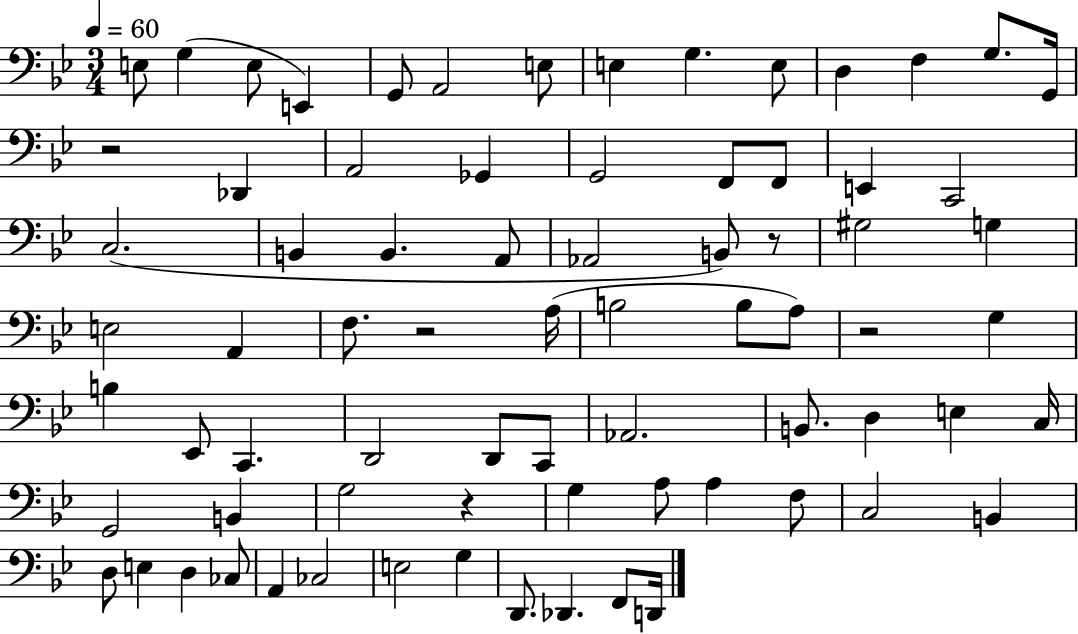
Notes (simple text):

E3/e G3/q E3/e E2/q G2/e A2/h E3/e E3/q G3/q. E3/e D3/q F3/q G3/e. G2/s R/h Db2/q A2/h Gb2/q G2/h F2/e F2/e E2/q C2/h C3/h. B2/q B2/q. A2/e Ab2/h B2/e R/e G#3/h G3/q E3/h A2/q F3/e. R/h A3/s B3/h B3/e A3/e R/h G3/q B3/q Eb2/e C2/q. D2/h D2/e C2/e Ab2/h. B2/e. D3/q E3/q C3/s G2/h B2/q G3/h R/q G3/q A3/e A3/q F3/e C3/h B2/q D3/e E3/q D3/q Cb3/e A2/q Cb3/h E3/h G3/q D2/e. Db2/q. F2/e D2/s